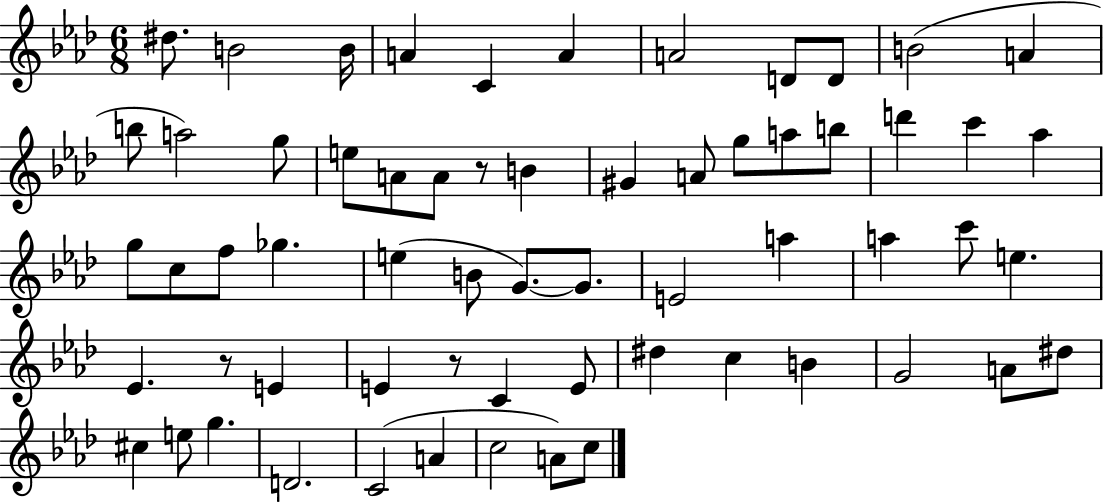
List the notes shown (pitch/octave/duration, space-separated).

D#5/e. B4/h B4/s A4/q C4/q A4/q A4/h D4/e D4/e B4/h A4/q B5/e A5/h G5/e E5/e A4/e A4/e R/e B4/q G#4/q A4/e G5/e A5/e B5/e D6/q C6/q Ab5/q G5/e C5/e F5/e Gb5/q. E5/q B4/e G4/e. G4/e. E4/h A5/q A5/q C6/e E5/q. Eb4/q. R/e E4/q E4/q R/e C4/q E4/e D#5/q C5/q B4/q G4/h A4/e D#5/e C#5/q E5/e G5/q. D4/h. C4/h A4/q C5/h A4/e C5/e